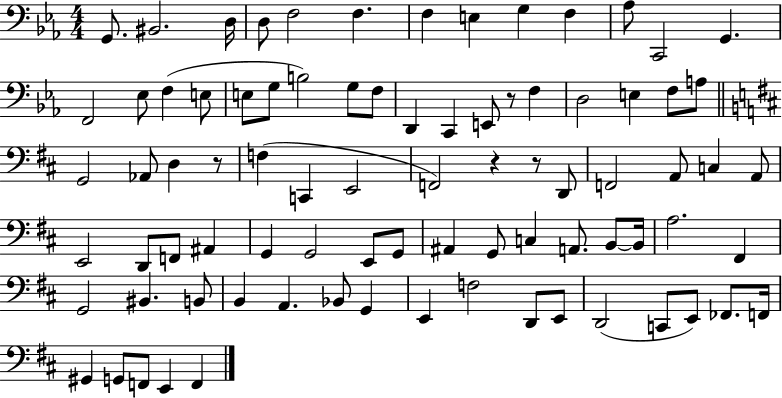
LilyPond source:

{
  \clef bass
  \numericTimeSignature
  \time 4/4
  \key ees \major
  g,8. bis,2. d16 | d8 f2 f4. | f4 e4 g4 f4 | aes8 c,2 g,4. | \break f,2 ees8 f4( e8 | e8 g8 b2) g8 f8 | d,4 c,4 e,8 r8 f4 | d2 e4 f8 a8 | \break \bar "||" \break \key d \major g,2 aes,8 d4 r8 | f4( c,4 e,2 | f,2) r4 r8 d,8 | f,2 a,8 c4 a,8 | \break e,2 d,8 f,8 ais,4 | g,4 g,2 e,8 g,8 | ais,4 g,8 c4 a,8. b,8~ b,16 | a2. fis,4 | \break g,2 bis,4. b,8 | b,4 a,4. bes,8 g,4 | e,4 f2 d,8 e,8 | d,2( c,8 e,8) fes,8. f,16 | \break gis,4 g,8 f,8 e,4 f,4 | \bar "|."
}